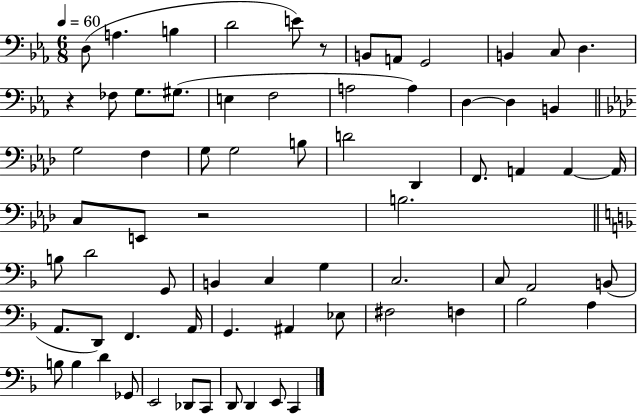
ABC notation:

X:1
T:
M:6/8
L:1/8
Q:1/4=60
K:Eb clef=bass
(D, =A,3 =B,2 | D4 =E) z | =B,, =A,, G,,4 | =B,,2 C, D,3 |
z2 _F, G,3/2 (^G,3/2 | =E,2 F,4 | =A,4 =A,2) | D,2- D,2 =B,,2 ||
K:Ab clef=bass
G,4 F,2 | G, G,4 =B, | =D4 _D,,2 | F,,3/2 =A,,2 =A,,2- =A,,/2 |
C, =E,, z4 | =B,6 ||
K:F clef=bass
=B, D4 G,, | =B,,2 C,2 G,2 | C,6 | C, A,,4 (=B,, |
A,,3/2 D,,) F,,3 A,,/2 | G,,3 ^A,,2 _E, | ^F,4 =F,2 | B,4 A,2 |
=B, =B,2 D2 _G,, | E,,4 _D,, C,, | D,, D,,2 E,, C,,2 |]